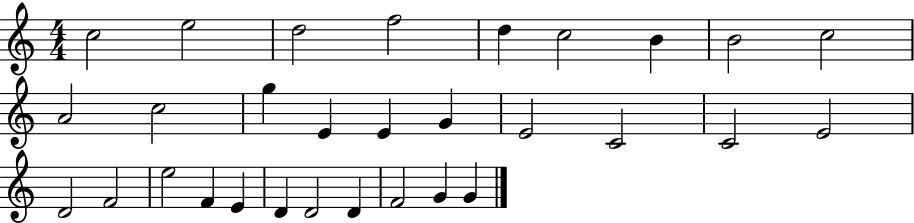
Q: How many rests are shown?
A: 0